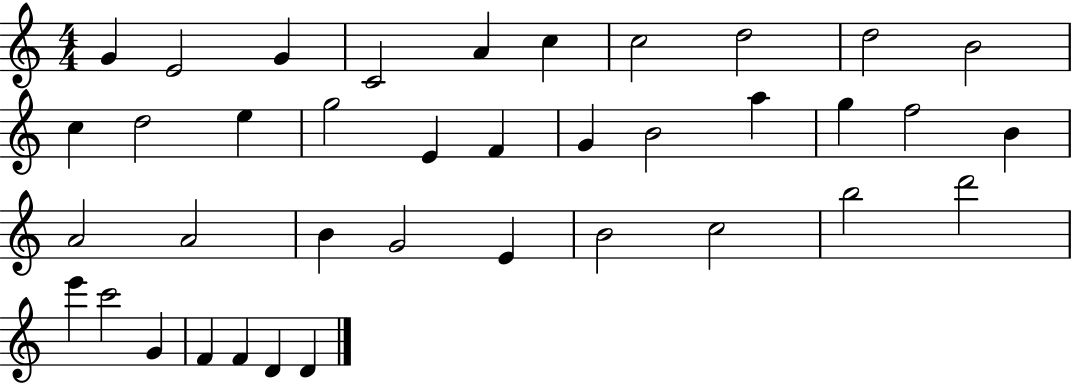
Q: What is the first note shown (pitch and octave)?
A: G4